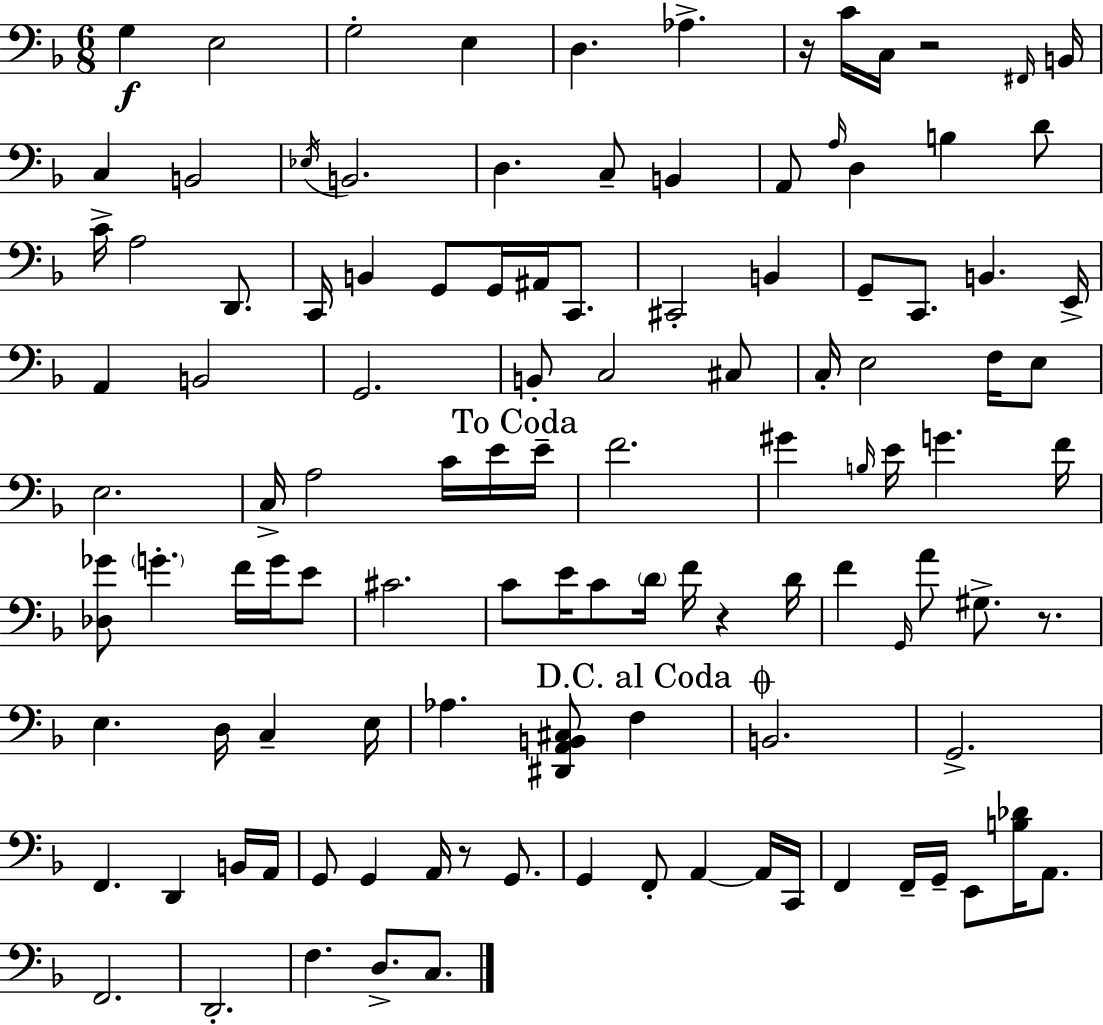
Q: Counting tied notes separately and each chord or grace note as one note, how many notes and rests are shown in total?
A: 113